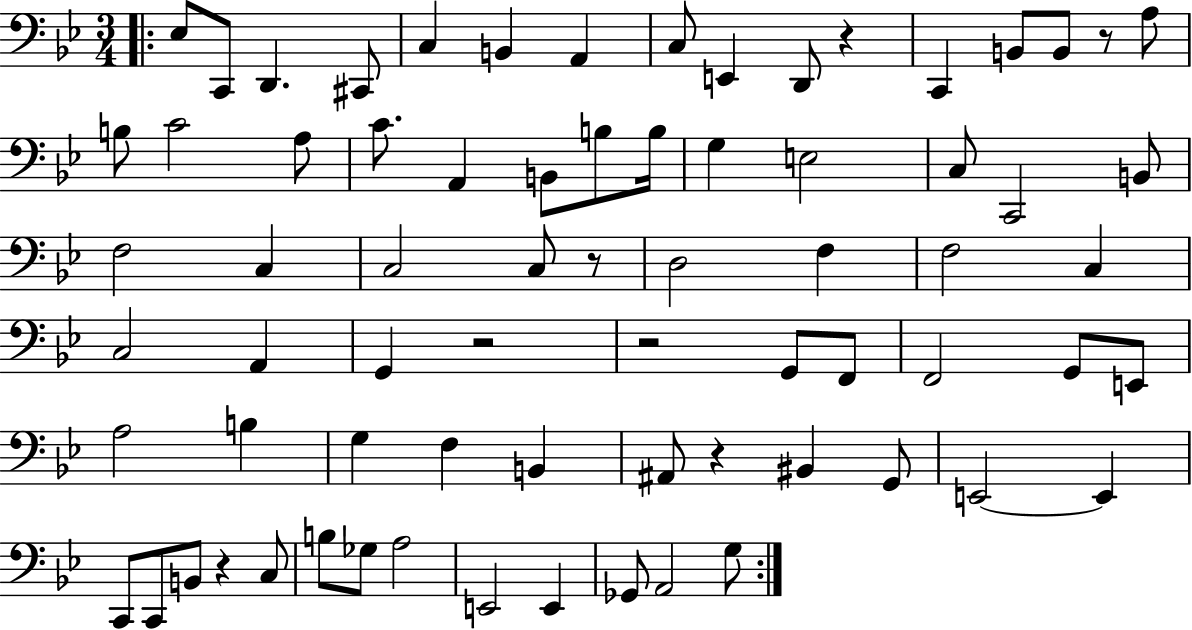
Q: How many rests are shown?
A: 7